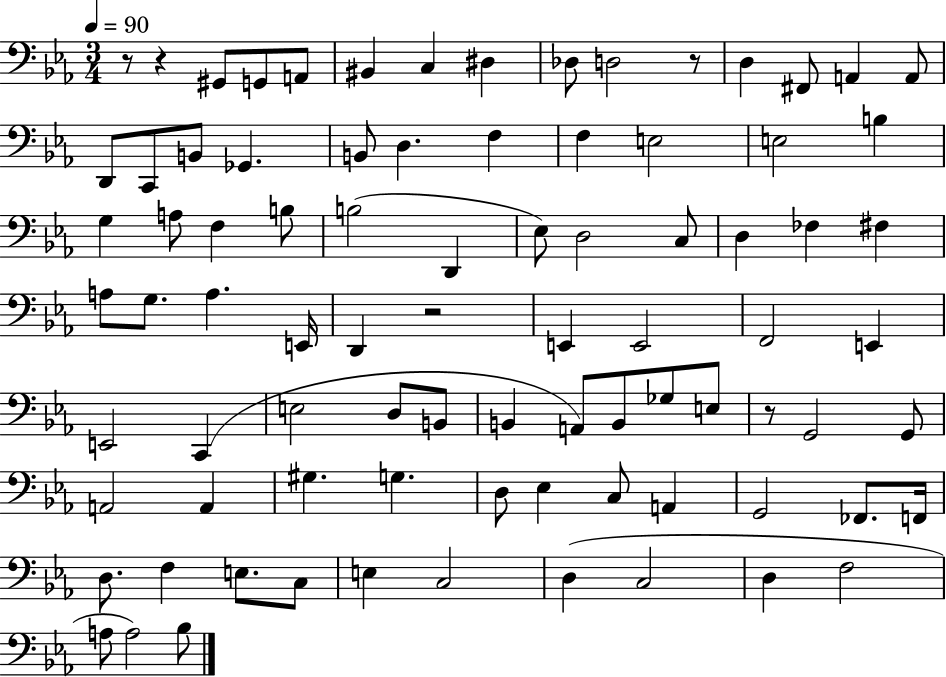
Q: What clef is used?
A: bass